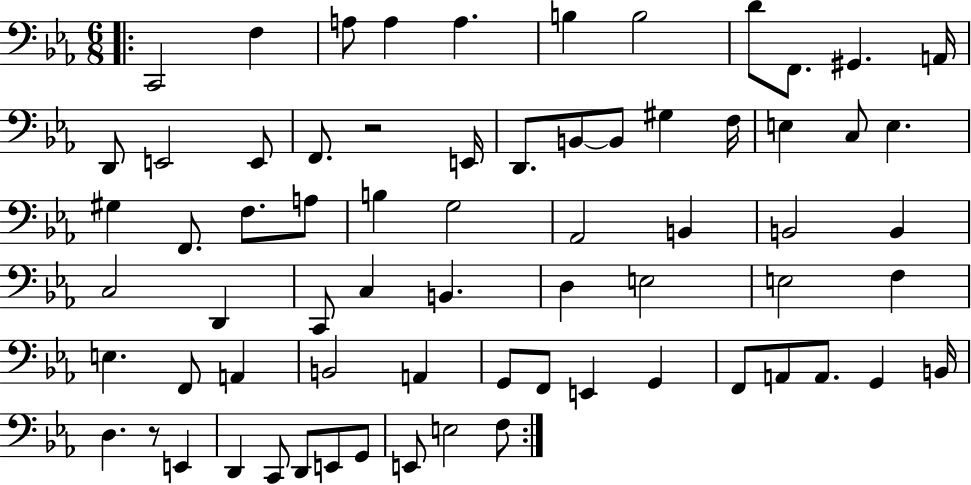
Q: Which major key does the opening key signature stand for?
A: Eb major